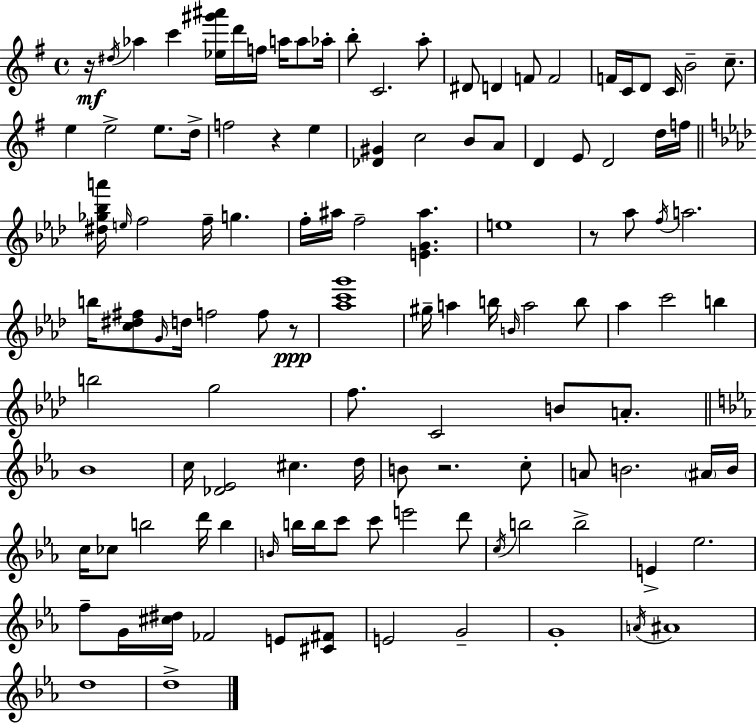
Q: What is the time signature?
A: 4/4